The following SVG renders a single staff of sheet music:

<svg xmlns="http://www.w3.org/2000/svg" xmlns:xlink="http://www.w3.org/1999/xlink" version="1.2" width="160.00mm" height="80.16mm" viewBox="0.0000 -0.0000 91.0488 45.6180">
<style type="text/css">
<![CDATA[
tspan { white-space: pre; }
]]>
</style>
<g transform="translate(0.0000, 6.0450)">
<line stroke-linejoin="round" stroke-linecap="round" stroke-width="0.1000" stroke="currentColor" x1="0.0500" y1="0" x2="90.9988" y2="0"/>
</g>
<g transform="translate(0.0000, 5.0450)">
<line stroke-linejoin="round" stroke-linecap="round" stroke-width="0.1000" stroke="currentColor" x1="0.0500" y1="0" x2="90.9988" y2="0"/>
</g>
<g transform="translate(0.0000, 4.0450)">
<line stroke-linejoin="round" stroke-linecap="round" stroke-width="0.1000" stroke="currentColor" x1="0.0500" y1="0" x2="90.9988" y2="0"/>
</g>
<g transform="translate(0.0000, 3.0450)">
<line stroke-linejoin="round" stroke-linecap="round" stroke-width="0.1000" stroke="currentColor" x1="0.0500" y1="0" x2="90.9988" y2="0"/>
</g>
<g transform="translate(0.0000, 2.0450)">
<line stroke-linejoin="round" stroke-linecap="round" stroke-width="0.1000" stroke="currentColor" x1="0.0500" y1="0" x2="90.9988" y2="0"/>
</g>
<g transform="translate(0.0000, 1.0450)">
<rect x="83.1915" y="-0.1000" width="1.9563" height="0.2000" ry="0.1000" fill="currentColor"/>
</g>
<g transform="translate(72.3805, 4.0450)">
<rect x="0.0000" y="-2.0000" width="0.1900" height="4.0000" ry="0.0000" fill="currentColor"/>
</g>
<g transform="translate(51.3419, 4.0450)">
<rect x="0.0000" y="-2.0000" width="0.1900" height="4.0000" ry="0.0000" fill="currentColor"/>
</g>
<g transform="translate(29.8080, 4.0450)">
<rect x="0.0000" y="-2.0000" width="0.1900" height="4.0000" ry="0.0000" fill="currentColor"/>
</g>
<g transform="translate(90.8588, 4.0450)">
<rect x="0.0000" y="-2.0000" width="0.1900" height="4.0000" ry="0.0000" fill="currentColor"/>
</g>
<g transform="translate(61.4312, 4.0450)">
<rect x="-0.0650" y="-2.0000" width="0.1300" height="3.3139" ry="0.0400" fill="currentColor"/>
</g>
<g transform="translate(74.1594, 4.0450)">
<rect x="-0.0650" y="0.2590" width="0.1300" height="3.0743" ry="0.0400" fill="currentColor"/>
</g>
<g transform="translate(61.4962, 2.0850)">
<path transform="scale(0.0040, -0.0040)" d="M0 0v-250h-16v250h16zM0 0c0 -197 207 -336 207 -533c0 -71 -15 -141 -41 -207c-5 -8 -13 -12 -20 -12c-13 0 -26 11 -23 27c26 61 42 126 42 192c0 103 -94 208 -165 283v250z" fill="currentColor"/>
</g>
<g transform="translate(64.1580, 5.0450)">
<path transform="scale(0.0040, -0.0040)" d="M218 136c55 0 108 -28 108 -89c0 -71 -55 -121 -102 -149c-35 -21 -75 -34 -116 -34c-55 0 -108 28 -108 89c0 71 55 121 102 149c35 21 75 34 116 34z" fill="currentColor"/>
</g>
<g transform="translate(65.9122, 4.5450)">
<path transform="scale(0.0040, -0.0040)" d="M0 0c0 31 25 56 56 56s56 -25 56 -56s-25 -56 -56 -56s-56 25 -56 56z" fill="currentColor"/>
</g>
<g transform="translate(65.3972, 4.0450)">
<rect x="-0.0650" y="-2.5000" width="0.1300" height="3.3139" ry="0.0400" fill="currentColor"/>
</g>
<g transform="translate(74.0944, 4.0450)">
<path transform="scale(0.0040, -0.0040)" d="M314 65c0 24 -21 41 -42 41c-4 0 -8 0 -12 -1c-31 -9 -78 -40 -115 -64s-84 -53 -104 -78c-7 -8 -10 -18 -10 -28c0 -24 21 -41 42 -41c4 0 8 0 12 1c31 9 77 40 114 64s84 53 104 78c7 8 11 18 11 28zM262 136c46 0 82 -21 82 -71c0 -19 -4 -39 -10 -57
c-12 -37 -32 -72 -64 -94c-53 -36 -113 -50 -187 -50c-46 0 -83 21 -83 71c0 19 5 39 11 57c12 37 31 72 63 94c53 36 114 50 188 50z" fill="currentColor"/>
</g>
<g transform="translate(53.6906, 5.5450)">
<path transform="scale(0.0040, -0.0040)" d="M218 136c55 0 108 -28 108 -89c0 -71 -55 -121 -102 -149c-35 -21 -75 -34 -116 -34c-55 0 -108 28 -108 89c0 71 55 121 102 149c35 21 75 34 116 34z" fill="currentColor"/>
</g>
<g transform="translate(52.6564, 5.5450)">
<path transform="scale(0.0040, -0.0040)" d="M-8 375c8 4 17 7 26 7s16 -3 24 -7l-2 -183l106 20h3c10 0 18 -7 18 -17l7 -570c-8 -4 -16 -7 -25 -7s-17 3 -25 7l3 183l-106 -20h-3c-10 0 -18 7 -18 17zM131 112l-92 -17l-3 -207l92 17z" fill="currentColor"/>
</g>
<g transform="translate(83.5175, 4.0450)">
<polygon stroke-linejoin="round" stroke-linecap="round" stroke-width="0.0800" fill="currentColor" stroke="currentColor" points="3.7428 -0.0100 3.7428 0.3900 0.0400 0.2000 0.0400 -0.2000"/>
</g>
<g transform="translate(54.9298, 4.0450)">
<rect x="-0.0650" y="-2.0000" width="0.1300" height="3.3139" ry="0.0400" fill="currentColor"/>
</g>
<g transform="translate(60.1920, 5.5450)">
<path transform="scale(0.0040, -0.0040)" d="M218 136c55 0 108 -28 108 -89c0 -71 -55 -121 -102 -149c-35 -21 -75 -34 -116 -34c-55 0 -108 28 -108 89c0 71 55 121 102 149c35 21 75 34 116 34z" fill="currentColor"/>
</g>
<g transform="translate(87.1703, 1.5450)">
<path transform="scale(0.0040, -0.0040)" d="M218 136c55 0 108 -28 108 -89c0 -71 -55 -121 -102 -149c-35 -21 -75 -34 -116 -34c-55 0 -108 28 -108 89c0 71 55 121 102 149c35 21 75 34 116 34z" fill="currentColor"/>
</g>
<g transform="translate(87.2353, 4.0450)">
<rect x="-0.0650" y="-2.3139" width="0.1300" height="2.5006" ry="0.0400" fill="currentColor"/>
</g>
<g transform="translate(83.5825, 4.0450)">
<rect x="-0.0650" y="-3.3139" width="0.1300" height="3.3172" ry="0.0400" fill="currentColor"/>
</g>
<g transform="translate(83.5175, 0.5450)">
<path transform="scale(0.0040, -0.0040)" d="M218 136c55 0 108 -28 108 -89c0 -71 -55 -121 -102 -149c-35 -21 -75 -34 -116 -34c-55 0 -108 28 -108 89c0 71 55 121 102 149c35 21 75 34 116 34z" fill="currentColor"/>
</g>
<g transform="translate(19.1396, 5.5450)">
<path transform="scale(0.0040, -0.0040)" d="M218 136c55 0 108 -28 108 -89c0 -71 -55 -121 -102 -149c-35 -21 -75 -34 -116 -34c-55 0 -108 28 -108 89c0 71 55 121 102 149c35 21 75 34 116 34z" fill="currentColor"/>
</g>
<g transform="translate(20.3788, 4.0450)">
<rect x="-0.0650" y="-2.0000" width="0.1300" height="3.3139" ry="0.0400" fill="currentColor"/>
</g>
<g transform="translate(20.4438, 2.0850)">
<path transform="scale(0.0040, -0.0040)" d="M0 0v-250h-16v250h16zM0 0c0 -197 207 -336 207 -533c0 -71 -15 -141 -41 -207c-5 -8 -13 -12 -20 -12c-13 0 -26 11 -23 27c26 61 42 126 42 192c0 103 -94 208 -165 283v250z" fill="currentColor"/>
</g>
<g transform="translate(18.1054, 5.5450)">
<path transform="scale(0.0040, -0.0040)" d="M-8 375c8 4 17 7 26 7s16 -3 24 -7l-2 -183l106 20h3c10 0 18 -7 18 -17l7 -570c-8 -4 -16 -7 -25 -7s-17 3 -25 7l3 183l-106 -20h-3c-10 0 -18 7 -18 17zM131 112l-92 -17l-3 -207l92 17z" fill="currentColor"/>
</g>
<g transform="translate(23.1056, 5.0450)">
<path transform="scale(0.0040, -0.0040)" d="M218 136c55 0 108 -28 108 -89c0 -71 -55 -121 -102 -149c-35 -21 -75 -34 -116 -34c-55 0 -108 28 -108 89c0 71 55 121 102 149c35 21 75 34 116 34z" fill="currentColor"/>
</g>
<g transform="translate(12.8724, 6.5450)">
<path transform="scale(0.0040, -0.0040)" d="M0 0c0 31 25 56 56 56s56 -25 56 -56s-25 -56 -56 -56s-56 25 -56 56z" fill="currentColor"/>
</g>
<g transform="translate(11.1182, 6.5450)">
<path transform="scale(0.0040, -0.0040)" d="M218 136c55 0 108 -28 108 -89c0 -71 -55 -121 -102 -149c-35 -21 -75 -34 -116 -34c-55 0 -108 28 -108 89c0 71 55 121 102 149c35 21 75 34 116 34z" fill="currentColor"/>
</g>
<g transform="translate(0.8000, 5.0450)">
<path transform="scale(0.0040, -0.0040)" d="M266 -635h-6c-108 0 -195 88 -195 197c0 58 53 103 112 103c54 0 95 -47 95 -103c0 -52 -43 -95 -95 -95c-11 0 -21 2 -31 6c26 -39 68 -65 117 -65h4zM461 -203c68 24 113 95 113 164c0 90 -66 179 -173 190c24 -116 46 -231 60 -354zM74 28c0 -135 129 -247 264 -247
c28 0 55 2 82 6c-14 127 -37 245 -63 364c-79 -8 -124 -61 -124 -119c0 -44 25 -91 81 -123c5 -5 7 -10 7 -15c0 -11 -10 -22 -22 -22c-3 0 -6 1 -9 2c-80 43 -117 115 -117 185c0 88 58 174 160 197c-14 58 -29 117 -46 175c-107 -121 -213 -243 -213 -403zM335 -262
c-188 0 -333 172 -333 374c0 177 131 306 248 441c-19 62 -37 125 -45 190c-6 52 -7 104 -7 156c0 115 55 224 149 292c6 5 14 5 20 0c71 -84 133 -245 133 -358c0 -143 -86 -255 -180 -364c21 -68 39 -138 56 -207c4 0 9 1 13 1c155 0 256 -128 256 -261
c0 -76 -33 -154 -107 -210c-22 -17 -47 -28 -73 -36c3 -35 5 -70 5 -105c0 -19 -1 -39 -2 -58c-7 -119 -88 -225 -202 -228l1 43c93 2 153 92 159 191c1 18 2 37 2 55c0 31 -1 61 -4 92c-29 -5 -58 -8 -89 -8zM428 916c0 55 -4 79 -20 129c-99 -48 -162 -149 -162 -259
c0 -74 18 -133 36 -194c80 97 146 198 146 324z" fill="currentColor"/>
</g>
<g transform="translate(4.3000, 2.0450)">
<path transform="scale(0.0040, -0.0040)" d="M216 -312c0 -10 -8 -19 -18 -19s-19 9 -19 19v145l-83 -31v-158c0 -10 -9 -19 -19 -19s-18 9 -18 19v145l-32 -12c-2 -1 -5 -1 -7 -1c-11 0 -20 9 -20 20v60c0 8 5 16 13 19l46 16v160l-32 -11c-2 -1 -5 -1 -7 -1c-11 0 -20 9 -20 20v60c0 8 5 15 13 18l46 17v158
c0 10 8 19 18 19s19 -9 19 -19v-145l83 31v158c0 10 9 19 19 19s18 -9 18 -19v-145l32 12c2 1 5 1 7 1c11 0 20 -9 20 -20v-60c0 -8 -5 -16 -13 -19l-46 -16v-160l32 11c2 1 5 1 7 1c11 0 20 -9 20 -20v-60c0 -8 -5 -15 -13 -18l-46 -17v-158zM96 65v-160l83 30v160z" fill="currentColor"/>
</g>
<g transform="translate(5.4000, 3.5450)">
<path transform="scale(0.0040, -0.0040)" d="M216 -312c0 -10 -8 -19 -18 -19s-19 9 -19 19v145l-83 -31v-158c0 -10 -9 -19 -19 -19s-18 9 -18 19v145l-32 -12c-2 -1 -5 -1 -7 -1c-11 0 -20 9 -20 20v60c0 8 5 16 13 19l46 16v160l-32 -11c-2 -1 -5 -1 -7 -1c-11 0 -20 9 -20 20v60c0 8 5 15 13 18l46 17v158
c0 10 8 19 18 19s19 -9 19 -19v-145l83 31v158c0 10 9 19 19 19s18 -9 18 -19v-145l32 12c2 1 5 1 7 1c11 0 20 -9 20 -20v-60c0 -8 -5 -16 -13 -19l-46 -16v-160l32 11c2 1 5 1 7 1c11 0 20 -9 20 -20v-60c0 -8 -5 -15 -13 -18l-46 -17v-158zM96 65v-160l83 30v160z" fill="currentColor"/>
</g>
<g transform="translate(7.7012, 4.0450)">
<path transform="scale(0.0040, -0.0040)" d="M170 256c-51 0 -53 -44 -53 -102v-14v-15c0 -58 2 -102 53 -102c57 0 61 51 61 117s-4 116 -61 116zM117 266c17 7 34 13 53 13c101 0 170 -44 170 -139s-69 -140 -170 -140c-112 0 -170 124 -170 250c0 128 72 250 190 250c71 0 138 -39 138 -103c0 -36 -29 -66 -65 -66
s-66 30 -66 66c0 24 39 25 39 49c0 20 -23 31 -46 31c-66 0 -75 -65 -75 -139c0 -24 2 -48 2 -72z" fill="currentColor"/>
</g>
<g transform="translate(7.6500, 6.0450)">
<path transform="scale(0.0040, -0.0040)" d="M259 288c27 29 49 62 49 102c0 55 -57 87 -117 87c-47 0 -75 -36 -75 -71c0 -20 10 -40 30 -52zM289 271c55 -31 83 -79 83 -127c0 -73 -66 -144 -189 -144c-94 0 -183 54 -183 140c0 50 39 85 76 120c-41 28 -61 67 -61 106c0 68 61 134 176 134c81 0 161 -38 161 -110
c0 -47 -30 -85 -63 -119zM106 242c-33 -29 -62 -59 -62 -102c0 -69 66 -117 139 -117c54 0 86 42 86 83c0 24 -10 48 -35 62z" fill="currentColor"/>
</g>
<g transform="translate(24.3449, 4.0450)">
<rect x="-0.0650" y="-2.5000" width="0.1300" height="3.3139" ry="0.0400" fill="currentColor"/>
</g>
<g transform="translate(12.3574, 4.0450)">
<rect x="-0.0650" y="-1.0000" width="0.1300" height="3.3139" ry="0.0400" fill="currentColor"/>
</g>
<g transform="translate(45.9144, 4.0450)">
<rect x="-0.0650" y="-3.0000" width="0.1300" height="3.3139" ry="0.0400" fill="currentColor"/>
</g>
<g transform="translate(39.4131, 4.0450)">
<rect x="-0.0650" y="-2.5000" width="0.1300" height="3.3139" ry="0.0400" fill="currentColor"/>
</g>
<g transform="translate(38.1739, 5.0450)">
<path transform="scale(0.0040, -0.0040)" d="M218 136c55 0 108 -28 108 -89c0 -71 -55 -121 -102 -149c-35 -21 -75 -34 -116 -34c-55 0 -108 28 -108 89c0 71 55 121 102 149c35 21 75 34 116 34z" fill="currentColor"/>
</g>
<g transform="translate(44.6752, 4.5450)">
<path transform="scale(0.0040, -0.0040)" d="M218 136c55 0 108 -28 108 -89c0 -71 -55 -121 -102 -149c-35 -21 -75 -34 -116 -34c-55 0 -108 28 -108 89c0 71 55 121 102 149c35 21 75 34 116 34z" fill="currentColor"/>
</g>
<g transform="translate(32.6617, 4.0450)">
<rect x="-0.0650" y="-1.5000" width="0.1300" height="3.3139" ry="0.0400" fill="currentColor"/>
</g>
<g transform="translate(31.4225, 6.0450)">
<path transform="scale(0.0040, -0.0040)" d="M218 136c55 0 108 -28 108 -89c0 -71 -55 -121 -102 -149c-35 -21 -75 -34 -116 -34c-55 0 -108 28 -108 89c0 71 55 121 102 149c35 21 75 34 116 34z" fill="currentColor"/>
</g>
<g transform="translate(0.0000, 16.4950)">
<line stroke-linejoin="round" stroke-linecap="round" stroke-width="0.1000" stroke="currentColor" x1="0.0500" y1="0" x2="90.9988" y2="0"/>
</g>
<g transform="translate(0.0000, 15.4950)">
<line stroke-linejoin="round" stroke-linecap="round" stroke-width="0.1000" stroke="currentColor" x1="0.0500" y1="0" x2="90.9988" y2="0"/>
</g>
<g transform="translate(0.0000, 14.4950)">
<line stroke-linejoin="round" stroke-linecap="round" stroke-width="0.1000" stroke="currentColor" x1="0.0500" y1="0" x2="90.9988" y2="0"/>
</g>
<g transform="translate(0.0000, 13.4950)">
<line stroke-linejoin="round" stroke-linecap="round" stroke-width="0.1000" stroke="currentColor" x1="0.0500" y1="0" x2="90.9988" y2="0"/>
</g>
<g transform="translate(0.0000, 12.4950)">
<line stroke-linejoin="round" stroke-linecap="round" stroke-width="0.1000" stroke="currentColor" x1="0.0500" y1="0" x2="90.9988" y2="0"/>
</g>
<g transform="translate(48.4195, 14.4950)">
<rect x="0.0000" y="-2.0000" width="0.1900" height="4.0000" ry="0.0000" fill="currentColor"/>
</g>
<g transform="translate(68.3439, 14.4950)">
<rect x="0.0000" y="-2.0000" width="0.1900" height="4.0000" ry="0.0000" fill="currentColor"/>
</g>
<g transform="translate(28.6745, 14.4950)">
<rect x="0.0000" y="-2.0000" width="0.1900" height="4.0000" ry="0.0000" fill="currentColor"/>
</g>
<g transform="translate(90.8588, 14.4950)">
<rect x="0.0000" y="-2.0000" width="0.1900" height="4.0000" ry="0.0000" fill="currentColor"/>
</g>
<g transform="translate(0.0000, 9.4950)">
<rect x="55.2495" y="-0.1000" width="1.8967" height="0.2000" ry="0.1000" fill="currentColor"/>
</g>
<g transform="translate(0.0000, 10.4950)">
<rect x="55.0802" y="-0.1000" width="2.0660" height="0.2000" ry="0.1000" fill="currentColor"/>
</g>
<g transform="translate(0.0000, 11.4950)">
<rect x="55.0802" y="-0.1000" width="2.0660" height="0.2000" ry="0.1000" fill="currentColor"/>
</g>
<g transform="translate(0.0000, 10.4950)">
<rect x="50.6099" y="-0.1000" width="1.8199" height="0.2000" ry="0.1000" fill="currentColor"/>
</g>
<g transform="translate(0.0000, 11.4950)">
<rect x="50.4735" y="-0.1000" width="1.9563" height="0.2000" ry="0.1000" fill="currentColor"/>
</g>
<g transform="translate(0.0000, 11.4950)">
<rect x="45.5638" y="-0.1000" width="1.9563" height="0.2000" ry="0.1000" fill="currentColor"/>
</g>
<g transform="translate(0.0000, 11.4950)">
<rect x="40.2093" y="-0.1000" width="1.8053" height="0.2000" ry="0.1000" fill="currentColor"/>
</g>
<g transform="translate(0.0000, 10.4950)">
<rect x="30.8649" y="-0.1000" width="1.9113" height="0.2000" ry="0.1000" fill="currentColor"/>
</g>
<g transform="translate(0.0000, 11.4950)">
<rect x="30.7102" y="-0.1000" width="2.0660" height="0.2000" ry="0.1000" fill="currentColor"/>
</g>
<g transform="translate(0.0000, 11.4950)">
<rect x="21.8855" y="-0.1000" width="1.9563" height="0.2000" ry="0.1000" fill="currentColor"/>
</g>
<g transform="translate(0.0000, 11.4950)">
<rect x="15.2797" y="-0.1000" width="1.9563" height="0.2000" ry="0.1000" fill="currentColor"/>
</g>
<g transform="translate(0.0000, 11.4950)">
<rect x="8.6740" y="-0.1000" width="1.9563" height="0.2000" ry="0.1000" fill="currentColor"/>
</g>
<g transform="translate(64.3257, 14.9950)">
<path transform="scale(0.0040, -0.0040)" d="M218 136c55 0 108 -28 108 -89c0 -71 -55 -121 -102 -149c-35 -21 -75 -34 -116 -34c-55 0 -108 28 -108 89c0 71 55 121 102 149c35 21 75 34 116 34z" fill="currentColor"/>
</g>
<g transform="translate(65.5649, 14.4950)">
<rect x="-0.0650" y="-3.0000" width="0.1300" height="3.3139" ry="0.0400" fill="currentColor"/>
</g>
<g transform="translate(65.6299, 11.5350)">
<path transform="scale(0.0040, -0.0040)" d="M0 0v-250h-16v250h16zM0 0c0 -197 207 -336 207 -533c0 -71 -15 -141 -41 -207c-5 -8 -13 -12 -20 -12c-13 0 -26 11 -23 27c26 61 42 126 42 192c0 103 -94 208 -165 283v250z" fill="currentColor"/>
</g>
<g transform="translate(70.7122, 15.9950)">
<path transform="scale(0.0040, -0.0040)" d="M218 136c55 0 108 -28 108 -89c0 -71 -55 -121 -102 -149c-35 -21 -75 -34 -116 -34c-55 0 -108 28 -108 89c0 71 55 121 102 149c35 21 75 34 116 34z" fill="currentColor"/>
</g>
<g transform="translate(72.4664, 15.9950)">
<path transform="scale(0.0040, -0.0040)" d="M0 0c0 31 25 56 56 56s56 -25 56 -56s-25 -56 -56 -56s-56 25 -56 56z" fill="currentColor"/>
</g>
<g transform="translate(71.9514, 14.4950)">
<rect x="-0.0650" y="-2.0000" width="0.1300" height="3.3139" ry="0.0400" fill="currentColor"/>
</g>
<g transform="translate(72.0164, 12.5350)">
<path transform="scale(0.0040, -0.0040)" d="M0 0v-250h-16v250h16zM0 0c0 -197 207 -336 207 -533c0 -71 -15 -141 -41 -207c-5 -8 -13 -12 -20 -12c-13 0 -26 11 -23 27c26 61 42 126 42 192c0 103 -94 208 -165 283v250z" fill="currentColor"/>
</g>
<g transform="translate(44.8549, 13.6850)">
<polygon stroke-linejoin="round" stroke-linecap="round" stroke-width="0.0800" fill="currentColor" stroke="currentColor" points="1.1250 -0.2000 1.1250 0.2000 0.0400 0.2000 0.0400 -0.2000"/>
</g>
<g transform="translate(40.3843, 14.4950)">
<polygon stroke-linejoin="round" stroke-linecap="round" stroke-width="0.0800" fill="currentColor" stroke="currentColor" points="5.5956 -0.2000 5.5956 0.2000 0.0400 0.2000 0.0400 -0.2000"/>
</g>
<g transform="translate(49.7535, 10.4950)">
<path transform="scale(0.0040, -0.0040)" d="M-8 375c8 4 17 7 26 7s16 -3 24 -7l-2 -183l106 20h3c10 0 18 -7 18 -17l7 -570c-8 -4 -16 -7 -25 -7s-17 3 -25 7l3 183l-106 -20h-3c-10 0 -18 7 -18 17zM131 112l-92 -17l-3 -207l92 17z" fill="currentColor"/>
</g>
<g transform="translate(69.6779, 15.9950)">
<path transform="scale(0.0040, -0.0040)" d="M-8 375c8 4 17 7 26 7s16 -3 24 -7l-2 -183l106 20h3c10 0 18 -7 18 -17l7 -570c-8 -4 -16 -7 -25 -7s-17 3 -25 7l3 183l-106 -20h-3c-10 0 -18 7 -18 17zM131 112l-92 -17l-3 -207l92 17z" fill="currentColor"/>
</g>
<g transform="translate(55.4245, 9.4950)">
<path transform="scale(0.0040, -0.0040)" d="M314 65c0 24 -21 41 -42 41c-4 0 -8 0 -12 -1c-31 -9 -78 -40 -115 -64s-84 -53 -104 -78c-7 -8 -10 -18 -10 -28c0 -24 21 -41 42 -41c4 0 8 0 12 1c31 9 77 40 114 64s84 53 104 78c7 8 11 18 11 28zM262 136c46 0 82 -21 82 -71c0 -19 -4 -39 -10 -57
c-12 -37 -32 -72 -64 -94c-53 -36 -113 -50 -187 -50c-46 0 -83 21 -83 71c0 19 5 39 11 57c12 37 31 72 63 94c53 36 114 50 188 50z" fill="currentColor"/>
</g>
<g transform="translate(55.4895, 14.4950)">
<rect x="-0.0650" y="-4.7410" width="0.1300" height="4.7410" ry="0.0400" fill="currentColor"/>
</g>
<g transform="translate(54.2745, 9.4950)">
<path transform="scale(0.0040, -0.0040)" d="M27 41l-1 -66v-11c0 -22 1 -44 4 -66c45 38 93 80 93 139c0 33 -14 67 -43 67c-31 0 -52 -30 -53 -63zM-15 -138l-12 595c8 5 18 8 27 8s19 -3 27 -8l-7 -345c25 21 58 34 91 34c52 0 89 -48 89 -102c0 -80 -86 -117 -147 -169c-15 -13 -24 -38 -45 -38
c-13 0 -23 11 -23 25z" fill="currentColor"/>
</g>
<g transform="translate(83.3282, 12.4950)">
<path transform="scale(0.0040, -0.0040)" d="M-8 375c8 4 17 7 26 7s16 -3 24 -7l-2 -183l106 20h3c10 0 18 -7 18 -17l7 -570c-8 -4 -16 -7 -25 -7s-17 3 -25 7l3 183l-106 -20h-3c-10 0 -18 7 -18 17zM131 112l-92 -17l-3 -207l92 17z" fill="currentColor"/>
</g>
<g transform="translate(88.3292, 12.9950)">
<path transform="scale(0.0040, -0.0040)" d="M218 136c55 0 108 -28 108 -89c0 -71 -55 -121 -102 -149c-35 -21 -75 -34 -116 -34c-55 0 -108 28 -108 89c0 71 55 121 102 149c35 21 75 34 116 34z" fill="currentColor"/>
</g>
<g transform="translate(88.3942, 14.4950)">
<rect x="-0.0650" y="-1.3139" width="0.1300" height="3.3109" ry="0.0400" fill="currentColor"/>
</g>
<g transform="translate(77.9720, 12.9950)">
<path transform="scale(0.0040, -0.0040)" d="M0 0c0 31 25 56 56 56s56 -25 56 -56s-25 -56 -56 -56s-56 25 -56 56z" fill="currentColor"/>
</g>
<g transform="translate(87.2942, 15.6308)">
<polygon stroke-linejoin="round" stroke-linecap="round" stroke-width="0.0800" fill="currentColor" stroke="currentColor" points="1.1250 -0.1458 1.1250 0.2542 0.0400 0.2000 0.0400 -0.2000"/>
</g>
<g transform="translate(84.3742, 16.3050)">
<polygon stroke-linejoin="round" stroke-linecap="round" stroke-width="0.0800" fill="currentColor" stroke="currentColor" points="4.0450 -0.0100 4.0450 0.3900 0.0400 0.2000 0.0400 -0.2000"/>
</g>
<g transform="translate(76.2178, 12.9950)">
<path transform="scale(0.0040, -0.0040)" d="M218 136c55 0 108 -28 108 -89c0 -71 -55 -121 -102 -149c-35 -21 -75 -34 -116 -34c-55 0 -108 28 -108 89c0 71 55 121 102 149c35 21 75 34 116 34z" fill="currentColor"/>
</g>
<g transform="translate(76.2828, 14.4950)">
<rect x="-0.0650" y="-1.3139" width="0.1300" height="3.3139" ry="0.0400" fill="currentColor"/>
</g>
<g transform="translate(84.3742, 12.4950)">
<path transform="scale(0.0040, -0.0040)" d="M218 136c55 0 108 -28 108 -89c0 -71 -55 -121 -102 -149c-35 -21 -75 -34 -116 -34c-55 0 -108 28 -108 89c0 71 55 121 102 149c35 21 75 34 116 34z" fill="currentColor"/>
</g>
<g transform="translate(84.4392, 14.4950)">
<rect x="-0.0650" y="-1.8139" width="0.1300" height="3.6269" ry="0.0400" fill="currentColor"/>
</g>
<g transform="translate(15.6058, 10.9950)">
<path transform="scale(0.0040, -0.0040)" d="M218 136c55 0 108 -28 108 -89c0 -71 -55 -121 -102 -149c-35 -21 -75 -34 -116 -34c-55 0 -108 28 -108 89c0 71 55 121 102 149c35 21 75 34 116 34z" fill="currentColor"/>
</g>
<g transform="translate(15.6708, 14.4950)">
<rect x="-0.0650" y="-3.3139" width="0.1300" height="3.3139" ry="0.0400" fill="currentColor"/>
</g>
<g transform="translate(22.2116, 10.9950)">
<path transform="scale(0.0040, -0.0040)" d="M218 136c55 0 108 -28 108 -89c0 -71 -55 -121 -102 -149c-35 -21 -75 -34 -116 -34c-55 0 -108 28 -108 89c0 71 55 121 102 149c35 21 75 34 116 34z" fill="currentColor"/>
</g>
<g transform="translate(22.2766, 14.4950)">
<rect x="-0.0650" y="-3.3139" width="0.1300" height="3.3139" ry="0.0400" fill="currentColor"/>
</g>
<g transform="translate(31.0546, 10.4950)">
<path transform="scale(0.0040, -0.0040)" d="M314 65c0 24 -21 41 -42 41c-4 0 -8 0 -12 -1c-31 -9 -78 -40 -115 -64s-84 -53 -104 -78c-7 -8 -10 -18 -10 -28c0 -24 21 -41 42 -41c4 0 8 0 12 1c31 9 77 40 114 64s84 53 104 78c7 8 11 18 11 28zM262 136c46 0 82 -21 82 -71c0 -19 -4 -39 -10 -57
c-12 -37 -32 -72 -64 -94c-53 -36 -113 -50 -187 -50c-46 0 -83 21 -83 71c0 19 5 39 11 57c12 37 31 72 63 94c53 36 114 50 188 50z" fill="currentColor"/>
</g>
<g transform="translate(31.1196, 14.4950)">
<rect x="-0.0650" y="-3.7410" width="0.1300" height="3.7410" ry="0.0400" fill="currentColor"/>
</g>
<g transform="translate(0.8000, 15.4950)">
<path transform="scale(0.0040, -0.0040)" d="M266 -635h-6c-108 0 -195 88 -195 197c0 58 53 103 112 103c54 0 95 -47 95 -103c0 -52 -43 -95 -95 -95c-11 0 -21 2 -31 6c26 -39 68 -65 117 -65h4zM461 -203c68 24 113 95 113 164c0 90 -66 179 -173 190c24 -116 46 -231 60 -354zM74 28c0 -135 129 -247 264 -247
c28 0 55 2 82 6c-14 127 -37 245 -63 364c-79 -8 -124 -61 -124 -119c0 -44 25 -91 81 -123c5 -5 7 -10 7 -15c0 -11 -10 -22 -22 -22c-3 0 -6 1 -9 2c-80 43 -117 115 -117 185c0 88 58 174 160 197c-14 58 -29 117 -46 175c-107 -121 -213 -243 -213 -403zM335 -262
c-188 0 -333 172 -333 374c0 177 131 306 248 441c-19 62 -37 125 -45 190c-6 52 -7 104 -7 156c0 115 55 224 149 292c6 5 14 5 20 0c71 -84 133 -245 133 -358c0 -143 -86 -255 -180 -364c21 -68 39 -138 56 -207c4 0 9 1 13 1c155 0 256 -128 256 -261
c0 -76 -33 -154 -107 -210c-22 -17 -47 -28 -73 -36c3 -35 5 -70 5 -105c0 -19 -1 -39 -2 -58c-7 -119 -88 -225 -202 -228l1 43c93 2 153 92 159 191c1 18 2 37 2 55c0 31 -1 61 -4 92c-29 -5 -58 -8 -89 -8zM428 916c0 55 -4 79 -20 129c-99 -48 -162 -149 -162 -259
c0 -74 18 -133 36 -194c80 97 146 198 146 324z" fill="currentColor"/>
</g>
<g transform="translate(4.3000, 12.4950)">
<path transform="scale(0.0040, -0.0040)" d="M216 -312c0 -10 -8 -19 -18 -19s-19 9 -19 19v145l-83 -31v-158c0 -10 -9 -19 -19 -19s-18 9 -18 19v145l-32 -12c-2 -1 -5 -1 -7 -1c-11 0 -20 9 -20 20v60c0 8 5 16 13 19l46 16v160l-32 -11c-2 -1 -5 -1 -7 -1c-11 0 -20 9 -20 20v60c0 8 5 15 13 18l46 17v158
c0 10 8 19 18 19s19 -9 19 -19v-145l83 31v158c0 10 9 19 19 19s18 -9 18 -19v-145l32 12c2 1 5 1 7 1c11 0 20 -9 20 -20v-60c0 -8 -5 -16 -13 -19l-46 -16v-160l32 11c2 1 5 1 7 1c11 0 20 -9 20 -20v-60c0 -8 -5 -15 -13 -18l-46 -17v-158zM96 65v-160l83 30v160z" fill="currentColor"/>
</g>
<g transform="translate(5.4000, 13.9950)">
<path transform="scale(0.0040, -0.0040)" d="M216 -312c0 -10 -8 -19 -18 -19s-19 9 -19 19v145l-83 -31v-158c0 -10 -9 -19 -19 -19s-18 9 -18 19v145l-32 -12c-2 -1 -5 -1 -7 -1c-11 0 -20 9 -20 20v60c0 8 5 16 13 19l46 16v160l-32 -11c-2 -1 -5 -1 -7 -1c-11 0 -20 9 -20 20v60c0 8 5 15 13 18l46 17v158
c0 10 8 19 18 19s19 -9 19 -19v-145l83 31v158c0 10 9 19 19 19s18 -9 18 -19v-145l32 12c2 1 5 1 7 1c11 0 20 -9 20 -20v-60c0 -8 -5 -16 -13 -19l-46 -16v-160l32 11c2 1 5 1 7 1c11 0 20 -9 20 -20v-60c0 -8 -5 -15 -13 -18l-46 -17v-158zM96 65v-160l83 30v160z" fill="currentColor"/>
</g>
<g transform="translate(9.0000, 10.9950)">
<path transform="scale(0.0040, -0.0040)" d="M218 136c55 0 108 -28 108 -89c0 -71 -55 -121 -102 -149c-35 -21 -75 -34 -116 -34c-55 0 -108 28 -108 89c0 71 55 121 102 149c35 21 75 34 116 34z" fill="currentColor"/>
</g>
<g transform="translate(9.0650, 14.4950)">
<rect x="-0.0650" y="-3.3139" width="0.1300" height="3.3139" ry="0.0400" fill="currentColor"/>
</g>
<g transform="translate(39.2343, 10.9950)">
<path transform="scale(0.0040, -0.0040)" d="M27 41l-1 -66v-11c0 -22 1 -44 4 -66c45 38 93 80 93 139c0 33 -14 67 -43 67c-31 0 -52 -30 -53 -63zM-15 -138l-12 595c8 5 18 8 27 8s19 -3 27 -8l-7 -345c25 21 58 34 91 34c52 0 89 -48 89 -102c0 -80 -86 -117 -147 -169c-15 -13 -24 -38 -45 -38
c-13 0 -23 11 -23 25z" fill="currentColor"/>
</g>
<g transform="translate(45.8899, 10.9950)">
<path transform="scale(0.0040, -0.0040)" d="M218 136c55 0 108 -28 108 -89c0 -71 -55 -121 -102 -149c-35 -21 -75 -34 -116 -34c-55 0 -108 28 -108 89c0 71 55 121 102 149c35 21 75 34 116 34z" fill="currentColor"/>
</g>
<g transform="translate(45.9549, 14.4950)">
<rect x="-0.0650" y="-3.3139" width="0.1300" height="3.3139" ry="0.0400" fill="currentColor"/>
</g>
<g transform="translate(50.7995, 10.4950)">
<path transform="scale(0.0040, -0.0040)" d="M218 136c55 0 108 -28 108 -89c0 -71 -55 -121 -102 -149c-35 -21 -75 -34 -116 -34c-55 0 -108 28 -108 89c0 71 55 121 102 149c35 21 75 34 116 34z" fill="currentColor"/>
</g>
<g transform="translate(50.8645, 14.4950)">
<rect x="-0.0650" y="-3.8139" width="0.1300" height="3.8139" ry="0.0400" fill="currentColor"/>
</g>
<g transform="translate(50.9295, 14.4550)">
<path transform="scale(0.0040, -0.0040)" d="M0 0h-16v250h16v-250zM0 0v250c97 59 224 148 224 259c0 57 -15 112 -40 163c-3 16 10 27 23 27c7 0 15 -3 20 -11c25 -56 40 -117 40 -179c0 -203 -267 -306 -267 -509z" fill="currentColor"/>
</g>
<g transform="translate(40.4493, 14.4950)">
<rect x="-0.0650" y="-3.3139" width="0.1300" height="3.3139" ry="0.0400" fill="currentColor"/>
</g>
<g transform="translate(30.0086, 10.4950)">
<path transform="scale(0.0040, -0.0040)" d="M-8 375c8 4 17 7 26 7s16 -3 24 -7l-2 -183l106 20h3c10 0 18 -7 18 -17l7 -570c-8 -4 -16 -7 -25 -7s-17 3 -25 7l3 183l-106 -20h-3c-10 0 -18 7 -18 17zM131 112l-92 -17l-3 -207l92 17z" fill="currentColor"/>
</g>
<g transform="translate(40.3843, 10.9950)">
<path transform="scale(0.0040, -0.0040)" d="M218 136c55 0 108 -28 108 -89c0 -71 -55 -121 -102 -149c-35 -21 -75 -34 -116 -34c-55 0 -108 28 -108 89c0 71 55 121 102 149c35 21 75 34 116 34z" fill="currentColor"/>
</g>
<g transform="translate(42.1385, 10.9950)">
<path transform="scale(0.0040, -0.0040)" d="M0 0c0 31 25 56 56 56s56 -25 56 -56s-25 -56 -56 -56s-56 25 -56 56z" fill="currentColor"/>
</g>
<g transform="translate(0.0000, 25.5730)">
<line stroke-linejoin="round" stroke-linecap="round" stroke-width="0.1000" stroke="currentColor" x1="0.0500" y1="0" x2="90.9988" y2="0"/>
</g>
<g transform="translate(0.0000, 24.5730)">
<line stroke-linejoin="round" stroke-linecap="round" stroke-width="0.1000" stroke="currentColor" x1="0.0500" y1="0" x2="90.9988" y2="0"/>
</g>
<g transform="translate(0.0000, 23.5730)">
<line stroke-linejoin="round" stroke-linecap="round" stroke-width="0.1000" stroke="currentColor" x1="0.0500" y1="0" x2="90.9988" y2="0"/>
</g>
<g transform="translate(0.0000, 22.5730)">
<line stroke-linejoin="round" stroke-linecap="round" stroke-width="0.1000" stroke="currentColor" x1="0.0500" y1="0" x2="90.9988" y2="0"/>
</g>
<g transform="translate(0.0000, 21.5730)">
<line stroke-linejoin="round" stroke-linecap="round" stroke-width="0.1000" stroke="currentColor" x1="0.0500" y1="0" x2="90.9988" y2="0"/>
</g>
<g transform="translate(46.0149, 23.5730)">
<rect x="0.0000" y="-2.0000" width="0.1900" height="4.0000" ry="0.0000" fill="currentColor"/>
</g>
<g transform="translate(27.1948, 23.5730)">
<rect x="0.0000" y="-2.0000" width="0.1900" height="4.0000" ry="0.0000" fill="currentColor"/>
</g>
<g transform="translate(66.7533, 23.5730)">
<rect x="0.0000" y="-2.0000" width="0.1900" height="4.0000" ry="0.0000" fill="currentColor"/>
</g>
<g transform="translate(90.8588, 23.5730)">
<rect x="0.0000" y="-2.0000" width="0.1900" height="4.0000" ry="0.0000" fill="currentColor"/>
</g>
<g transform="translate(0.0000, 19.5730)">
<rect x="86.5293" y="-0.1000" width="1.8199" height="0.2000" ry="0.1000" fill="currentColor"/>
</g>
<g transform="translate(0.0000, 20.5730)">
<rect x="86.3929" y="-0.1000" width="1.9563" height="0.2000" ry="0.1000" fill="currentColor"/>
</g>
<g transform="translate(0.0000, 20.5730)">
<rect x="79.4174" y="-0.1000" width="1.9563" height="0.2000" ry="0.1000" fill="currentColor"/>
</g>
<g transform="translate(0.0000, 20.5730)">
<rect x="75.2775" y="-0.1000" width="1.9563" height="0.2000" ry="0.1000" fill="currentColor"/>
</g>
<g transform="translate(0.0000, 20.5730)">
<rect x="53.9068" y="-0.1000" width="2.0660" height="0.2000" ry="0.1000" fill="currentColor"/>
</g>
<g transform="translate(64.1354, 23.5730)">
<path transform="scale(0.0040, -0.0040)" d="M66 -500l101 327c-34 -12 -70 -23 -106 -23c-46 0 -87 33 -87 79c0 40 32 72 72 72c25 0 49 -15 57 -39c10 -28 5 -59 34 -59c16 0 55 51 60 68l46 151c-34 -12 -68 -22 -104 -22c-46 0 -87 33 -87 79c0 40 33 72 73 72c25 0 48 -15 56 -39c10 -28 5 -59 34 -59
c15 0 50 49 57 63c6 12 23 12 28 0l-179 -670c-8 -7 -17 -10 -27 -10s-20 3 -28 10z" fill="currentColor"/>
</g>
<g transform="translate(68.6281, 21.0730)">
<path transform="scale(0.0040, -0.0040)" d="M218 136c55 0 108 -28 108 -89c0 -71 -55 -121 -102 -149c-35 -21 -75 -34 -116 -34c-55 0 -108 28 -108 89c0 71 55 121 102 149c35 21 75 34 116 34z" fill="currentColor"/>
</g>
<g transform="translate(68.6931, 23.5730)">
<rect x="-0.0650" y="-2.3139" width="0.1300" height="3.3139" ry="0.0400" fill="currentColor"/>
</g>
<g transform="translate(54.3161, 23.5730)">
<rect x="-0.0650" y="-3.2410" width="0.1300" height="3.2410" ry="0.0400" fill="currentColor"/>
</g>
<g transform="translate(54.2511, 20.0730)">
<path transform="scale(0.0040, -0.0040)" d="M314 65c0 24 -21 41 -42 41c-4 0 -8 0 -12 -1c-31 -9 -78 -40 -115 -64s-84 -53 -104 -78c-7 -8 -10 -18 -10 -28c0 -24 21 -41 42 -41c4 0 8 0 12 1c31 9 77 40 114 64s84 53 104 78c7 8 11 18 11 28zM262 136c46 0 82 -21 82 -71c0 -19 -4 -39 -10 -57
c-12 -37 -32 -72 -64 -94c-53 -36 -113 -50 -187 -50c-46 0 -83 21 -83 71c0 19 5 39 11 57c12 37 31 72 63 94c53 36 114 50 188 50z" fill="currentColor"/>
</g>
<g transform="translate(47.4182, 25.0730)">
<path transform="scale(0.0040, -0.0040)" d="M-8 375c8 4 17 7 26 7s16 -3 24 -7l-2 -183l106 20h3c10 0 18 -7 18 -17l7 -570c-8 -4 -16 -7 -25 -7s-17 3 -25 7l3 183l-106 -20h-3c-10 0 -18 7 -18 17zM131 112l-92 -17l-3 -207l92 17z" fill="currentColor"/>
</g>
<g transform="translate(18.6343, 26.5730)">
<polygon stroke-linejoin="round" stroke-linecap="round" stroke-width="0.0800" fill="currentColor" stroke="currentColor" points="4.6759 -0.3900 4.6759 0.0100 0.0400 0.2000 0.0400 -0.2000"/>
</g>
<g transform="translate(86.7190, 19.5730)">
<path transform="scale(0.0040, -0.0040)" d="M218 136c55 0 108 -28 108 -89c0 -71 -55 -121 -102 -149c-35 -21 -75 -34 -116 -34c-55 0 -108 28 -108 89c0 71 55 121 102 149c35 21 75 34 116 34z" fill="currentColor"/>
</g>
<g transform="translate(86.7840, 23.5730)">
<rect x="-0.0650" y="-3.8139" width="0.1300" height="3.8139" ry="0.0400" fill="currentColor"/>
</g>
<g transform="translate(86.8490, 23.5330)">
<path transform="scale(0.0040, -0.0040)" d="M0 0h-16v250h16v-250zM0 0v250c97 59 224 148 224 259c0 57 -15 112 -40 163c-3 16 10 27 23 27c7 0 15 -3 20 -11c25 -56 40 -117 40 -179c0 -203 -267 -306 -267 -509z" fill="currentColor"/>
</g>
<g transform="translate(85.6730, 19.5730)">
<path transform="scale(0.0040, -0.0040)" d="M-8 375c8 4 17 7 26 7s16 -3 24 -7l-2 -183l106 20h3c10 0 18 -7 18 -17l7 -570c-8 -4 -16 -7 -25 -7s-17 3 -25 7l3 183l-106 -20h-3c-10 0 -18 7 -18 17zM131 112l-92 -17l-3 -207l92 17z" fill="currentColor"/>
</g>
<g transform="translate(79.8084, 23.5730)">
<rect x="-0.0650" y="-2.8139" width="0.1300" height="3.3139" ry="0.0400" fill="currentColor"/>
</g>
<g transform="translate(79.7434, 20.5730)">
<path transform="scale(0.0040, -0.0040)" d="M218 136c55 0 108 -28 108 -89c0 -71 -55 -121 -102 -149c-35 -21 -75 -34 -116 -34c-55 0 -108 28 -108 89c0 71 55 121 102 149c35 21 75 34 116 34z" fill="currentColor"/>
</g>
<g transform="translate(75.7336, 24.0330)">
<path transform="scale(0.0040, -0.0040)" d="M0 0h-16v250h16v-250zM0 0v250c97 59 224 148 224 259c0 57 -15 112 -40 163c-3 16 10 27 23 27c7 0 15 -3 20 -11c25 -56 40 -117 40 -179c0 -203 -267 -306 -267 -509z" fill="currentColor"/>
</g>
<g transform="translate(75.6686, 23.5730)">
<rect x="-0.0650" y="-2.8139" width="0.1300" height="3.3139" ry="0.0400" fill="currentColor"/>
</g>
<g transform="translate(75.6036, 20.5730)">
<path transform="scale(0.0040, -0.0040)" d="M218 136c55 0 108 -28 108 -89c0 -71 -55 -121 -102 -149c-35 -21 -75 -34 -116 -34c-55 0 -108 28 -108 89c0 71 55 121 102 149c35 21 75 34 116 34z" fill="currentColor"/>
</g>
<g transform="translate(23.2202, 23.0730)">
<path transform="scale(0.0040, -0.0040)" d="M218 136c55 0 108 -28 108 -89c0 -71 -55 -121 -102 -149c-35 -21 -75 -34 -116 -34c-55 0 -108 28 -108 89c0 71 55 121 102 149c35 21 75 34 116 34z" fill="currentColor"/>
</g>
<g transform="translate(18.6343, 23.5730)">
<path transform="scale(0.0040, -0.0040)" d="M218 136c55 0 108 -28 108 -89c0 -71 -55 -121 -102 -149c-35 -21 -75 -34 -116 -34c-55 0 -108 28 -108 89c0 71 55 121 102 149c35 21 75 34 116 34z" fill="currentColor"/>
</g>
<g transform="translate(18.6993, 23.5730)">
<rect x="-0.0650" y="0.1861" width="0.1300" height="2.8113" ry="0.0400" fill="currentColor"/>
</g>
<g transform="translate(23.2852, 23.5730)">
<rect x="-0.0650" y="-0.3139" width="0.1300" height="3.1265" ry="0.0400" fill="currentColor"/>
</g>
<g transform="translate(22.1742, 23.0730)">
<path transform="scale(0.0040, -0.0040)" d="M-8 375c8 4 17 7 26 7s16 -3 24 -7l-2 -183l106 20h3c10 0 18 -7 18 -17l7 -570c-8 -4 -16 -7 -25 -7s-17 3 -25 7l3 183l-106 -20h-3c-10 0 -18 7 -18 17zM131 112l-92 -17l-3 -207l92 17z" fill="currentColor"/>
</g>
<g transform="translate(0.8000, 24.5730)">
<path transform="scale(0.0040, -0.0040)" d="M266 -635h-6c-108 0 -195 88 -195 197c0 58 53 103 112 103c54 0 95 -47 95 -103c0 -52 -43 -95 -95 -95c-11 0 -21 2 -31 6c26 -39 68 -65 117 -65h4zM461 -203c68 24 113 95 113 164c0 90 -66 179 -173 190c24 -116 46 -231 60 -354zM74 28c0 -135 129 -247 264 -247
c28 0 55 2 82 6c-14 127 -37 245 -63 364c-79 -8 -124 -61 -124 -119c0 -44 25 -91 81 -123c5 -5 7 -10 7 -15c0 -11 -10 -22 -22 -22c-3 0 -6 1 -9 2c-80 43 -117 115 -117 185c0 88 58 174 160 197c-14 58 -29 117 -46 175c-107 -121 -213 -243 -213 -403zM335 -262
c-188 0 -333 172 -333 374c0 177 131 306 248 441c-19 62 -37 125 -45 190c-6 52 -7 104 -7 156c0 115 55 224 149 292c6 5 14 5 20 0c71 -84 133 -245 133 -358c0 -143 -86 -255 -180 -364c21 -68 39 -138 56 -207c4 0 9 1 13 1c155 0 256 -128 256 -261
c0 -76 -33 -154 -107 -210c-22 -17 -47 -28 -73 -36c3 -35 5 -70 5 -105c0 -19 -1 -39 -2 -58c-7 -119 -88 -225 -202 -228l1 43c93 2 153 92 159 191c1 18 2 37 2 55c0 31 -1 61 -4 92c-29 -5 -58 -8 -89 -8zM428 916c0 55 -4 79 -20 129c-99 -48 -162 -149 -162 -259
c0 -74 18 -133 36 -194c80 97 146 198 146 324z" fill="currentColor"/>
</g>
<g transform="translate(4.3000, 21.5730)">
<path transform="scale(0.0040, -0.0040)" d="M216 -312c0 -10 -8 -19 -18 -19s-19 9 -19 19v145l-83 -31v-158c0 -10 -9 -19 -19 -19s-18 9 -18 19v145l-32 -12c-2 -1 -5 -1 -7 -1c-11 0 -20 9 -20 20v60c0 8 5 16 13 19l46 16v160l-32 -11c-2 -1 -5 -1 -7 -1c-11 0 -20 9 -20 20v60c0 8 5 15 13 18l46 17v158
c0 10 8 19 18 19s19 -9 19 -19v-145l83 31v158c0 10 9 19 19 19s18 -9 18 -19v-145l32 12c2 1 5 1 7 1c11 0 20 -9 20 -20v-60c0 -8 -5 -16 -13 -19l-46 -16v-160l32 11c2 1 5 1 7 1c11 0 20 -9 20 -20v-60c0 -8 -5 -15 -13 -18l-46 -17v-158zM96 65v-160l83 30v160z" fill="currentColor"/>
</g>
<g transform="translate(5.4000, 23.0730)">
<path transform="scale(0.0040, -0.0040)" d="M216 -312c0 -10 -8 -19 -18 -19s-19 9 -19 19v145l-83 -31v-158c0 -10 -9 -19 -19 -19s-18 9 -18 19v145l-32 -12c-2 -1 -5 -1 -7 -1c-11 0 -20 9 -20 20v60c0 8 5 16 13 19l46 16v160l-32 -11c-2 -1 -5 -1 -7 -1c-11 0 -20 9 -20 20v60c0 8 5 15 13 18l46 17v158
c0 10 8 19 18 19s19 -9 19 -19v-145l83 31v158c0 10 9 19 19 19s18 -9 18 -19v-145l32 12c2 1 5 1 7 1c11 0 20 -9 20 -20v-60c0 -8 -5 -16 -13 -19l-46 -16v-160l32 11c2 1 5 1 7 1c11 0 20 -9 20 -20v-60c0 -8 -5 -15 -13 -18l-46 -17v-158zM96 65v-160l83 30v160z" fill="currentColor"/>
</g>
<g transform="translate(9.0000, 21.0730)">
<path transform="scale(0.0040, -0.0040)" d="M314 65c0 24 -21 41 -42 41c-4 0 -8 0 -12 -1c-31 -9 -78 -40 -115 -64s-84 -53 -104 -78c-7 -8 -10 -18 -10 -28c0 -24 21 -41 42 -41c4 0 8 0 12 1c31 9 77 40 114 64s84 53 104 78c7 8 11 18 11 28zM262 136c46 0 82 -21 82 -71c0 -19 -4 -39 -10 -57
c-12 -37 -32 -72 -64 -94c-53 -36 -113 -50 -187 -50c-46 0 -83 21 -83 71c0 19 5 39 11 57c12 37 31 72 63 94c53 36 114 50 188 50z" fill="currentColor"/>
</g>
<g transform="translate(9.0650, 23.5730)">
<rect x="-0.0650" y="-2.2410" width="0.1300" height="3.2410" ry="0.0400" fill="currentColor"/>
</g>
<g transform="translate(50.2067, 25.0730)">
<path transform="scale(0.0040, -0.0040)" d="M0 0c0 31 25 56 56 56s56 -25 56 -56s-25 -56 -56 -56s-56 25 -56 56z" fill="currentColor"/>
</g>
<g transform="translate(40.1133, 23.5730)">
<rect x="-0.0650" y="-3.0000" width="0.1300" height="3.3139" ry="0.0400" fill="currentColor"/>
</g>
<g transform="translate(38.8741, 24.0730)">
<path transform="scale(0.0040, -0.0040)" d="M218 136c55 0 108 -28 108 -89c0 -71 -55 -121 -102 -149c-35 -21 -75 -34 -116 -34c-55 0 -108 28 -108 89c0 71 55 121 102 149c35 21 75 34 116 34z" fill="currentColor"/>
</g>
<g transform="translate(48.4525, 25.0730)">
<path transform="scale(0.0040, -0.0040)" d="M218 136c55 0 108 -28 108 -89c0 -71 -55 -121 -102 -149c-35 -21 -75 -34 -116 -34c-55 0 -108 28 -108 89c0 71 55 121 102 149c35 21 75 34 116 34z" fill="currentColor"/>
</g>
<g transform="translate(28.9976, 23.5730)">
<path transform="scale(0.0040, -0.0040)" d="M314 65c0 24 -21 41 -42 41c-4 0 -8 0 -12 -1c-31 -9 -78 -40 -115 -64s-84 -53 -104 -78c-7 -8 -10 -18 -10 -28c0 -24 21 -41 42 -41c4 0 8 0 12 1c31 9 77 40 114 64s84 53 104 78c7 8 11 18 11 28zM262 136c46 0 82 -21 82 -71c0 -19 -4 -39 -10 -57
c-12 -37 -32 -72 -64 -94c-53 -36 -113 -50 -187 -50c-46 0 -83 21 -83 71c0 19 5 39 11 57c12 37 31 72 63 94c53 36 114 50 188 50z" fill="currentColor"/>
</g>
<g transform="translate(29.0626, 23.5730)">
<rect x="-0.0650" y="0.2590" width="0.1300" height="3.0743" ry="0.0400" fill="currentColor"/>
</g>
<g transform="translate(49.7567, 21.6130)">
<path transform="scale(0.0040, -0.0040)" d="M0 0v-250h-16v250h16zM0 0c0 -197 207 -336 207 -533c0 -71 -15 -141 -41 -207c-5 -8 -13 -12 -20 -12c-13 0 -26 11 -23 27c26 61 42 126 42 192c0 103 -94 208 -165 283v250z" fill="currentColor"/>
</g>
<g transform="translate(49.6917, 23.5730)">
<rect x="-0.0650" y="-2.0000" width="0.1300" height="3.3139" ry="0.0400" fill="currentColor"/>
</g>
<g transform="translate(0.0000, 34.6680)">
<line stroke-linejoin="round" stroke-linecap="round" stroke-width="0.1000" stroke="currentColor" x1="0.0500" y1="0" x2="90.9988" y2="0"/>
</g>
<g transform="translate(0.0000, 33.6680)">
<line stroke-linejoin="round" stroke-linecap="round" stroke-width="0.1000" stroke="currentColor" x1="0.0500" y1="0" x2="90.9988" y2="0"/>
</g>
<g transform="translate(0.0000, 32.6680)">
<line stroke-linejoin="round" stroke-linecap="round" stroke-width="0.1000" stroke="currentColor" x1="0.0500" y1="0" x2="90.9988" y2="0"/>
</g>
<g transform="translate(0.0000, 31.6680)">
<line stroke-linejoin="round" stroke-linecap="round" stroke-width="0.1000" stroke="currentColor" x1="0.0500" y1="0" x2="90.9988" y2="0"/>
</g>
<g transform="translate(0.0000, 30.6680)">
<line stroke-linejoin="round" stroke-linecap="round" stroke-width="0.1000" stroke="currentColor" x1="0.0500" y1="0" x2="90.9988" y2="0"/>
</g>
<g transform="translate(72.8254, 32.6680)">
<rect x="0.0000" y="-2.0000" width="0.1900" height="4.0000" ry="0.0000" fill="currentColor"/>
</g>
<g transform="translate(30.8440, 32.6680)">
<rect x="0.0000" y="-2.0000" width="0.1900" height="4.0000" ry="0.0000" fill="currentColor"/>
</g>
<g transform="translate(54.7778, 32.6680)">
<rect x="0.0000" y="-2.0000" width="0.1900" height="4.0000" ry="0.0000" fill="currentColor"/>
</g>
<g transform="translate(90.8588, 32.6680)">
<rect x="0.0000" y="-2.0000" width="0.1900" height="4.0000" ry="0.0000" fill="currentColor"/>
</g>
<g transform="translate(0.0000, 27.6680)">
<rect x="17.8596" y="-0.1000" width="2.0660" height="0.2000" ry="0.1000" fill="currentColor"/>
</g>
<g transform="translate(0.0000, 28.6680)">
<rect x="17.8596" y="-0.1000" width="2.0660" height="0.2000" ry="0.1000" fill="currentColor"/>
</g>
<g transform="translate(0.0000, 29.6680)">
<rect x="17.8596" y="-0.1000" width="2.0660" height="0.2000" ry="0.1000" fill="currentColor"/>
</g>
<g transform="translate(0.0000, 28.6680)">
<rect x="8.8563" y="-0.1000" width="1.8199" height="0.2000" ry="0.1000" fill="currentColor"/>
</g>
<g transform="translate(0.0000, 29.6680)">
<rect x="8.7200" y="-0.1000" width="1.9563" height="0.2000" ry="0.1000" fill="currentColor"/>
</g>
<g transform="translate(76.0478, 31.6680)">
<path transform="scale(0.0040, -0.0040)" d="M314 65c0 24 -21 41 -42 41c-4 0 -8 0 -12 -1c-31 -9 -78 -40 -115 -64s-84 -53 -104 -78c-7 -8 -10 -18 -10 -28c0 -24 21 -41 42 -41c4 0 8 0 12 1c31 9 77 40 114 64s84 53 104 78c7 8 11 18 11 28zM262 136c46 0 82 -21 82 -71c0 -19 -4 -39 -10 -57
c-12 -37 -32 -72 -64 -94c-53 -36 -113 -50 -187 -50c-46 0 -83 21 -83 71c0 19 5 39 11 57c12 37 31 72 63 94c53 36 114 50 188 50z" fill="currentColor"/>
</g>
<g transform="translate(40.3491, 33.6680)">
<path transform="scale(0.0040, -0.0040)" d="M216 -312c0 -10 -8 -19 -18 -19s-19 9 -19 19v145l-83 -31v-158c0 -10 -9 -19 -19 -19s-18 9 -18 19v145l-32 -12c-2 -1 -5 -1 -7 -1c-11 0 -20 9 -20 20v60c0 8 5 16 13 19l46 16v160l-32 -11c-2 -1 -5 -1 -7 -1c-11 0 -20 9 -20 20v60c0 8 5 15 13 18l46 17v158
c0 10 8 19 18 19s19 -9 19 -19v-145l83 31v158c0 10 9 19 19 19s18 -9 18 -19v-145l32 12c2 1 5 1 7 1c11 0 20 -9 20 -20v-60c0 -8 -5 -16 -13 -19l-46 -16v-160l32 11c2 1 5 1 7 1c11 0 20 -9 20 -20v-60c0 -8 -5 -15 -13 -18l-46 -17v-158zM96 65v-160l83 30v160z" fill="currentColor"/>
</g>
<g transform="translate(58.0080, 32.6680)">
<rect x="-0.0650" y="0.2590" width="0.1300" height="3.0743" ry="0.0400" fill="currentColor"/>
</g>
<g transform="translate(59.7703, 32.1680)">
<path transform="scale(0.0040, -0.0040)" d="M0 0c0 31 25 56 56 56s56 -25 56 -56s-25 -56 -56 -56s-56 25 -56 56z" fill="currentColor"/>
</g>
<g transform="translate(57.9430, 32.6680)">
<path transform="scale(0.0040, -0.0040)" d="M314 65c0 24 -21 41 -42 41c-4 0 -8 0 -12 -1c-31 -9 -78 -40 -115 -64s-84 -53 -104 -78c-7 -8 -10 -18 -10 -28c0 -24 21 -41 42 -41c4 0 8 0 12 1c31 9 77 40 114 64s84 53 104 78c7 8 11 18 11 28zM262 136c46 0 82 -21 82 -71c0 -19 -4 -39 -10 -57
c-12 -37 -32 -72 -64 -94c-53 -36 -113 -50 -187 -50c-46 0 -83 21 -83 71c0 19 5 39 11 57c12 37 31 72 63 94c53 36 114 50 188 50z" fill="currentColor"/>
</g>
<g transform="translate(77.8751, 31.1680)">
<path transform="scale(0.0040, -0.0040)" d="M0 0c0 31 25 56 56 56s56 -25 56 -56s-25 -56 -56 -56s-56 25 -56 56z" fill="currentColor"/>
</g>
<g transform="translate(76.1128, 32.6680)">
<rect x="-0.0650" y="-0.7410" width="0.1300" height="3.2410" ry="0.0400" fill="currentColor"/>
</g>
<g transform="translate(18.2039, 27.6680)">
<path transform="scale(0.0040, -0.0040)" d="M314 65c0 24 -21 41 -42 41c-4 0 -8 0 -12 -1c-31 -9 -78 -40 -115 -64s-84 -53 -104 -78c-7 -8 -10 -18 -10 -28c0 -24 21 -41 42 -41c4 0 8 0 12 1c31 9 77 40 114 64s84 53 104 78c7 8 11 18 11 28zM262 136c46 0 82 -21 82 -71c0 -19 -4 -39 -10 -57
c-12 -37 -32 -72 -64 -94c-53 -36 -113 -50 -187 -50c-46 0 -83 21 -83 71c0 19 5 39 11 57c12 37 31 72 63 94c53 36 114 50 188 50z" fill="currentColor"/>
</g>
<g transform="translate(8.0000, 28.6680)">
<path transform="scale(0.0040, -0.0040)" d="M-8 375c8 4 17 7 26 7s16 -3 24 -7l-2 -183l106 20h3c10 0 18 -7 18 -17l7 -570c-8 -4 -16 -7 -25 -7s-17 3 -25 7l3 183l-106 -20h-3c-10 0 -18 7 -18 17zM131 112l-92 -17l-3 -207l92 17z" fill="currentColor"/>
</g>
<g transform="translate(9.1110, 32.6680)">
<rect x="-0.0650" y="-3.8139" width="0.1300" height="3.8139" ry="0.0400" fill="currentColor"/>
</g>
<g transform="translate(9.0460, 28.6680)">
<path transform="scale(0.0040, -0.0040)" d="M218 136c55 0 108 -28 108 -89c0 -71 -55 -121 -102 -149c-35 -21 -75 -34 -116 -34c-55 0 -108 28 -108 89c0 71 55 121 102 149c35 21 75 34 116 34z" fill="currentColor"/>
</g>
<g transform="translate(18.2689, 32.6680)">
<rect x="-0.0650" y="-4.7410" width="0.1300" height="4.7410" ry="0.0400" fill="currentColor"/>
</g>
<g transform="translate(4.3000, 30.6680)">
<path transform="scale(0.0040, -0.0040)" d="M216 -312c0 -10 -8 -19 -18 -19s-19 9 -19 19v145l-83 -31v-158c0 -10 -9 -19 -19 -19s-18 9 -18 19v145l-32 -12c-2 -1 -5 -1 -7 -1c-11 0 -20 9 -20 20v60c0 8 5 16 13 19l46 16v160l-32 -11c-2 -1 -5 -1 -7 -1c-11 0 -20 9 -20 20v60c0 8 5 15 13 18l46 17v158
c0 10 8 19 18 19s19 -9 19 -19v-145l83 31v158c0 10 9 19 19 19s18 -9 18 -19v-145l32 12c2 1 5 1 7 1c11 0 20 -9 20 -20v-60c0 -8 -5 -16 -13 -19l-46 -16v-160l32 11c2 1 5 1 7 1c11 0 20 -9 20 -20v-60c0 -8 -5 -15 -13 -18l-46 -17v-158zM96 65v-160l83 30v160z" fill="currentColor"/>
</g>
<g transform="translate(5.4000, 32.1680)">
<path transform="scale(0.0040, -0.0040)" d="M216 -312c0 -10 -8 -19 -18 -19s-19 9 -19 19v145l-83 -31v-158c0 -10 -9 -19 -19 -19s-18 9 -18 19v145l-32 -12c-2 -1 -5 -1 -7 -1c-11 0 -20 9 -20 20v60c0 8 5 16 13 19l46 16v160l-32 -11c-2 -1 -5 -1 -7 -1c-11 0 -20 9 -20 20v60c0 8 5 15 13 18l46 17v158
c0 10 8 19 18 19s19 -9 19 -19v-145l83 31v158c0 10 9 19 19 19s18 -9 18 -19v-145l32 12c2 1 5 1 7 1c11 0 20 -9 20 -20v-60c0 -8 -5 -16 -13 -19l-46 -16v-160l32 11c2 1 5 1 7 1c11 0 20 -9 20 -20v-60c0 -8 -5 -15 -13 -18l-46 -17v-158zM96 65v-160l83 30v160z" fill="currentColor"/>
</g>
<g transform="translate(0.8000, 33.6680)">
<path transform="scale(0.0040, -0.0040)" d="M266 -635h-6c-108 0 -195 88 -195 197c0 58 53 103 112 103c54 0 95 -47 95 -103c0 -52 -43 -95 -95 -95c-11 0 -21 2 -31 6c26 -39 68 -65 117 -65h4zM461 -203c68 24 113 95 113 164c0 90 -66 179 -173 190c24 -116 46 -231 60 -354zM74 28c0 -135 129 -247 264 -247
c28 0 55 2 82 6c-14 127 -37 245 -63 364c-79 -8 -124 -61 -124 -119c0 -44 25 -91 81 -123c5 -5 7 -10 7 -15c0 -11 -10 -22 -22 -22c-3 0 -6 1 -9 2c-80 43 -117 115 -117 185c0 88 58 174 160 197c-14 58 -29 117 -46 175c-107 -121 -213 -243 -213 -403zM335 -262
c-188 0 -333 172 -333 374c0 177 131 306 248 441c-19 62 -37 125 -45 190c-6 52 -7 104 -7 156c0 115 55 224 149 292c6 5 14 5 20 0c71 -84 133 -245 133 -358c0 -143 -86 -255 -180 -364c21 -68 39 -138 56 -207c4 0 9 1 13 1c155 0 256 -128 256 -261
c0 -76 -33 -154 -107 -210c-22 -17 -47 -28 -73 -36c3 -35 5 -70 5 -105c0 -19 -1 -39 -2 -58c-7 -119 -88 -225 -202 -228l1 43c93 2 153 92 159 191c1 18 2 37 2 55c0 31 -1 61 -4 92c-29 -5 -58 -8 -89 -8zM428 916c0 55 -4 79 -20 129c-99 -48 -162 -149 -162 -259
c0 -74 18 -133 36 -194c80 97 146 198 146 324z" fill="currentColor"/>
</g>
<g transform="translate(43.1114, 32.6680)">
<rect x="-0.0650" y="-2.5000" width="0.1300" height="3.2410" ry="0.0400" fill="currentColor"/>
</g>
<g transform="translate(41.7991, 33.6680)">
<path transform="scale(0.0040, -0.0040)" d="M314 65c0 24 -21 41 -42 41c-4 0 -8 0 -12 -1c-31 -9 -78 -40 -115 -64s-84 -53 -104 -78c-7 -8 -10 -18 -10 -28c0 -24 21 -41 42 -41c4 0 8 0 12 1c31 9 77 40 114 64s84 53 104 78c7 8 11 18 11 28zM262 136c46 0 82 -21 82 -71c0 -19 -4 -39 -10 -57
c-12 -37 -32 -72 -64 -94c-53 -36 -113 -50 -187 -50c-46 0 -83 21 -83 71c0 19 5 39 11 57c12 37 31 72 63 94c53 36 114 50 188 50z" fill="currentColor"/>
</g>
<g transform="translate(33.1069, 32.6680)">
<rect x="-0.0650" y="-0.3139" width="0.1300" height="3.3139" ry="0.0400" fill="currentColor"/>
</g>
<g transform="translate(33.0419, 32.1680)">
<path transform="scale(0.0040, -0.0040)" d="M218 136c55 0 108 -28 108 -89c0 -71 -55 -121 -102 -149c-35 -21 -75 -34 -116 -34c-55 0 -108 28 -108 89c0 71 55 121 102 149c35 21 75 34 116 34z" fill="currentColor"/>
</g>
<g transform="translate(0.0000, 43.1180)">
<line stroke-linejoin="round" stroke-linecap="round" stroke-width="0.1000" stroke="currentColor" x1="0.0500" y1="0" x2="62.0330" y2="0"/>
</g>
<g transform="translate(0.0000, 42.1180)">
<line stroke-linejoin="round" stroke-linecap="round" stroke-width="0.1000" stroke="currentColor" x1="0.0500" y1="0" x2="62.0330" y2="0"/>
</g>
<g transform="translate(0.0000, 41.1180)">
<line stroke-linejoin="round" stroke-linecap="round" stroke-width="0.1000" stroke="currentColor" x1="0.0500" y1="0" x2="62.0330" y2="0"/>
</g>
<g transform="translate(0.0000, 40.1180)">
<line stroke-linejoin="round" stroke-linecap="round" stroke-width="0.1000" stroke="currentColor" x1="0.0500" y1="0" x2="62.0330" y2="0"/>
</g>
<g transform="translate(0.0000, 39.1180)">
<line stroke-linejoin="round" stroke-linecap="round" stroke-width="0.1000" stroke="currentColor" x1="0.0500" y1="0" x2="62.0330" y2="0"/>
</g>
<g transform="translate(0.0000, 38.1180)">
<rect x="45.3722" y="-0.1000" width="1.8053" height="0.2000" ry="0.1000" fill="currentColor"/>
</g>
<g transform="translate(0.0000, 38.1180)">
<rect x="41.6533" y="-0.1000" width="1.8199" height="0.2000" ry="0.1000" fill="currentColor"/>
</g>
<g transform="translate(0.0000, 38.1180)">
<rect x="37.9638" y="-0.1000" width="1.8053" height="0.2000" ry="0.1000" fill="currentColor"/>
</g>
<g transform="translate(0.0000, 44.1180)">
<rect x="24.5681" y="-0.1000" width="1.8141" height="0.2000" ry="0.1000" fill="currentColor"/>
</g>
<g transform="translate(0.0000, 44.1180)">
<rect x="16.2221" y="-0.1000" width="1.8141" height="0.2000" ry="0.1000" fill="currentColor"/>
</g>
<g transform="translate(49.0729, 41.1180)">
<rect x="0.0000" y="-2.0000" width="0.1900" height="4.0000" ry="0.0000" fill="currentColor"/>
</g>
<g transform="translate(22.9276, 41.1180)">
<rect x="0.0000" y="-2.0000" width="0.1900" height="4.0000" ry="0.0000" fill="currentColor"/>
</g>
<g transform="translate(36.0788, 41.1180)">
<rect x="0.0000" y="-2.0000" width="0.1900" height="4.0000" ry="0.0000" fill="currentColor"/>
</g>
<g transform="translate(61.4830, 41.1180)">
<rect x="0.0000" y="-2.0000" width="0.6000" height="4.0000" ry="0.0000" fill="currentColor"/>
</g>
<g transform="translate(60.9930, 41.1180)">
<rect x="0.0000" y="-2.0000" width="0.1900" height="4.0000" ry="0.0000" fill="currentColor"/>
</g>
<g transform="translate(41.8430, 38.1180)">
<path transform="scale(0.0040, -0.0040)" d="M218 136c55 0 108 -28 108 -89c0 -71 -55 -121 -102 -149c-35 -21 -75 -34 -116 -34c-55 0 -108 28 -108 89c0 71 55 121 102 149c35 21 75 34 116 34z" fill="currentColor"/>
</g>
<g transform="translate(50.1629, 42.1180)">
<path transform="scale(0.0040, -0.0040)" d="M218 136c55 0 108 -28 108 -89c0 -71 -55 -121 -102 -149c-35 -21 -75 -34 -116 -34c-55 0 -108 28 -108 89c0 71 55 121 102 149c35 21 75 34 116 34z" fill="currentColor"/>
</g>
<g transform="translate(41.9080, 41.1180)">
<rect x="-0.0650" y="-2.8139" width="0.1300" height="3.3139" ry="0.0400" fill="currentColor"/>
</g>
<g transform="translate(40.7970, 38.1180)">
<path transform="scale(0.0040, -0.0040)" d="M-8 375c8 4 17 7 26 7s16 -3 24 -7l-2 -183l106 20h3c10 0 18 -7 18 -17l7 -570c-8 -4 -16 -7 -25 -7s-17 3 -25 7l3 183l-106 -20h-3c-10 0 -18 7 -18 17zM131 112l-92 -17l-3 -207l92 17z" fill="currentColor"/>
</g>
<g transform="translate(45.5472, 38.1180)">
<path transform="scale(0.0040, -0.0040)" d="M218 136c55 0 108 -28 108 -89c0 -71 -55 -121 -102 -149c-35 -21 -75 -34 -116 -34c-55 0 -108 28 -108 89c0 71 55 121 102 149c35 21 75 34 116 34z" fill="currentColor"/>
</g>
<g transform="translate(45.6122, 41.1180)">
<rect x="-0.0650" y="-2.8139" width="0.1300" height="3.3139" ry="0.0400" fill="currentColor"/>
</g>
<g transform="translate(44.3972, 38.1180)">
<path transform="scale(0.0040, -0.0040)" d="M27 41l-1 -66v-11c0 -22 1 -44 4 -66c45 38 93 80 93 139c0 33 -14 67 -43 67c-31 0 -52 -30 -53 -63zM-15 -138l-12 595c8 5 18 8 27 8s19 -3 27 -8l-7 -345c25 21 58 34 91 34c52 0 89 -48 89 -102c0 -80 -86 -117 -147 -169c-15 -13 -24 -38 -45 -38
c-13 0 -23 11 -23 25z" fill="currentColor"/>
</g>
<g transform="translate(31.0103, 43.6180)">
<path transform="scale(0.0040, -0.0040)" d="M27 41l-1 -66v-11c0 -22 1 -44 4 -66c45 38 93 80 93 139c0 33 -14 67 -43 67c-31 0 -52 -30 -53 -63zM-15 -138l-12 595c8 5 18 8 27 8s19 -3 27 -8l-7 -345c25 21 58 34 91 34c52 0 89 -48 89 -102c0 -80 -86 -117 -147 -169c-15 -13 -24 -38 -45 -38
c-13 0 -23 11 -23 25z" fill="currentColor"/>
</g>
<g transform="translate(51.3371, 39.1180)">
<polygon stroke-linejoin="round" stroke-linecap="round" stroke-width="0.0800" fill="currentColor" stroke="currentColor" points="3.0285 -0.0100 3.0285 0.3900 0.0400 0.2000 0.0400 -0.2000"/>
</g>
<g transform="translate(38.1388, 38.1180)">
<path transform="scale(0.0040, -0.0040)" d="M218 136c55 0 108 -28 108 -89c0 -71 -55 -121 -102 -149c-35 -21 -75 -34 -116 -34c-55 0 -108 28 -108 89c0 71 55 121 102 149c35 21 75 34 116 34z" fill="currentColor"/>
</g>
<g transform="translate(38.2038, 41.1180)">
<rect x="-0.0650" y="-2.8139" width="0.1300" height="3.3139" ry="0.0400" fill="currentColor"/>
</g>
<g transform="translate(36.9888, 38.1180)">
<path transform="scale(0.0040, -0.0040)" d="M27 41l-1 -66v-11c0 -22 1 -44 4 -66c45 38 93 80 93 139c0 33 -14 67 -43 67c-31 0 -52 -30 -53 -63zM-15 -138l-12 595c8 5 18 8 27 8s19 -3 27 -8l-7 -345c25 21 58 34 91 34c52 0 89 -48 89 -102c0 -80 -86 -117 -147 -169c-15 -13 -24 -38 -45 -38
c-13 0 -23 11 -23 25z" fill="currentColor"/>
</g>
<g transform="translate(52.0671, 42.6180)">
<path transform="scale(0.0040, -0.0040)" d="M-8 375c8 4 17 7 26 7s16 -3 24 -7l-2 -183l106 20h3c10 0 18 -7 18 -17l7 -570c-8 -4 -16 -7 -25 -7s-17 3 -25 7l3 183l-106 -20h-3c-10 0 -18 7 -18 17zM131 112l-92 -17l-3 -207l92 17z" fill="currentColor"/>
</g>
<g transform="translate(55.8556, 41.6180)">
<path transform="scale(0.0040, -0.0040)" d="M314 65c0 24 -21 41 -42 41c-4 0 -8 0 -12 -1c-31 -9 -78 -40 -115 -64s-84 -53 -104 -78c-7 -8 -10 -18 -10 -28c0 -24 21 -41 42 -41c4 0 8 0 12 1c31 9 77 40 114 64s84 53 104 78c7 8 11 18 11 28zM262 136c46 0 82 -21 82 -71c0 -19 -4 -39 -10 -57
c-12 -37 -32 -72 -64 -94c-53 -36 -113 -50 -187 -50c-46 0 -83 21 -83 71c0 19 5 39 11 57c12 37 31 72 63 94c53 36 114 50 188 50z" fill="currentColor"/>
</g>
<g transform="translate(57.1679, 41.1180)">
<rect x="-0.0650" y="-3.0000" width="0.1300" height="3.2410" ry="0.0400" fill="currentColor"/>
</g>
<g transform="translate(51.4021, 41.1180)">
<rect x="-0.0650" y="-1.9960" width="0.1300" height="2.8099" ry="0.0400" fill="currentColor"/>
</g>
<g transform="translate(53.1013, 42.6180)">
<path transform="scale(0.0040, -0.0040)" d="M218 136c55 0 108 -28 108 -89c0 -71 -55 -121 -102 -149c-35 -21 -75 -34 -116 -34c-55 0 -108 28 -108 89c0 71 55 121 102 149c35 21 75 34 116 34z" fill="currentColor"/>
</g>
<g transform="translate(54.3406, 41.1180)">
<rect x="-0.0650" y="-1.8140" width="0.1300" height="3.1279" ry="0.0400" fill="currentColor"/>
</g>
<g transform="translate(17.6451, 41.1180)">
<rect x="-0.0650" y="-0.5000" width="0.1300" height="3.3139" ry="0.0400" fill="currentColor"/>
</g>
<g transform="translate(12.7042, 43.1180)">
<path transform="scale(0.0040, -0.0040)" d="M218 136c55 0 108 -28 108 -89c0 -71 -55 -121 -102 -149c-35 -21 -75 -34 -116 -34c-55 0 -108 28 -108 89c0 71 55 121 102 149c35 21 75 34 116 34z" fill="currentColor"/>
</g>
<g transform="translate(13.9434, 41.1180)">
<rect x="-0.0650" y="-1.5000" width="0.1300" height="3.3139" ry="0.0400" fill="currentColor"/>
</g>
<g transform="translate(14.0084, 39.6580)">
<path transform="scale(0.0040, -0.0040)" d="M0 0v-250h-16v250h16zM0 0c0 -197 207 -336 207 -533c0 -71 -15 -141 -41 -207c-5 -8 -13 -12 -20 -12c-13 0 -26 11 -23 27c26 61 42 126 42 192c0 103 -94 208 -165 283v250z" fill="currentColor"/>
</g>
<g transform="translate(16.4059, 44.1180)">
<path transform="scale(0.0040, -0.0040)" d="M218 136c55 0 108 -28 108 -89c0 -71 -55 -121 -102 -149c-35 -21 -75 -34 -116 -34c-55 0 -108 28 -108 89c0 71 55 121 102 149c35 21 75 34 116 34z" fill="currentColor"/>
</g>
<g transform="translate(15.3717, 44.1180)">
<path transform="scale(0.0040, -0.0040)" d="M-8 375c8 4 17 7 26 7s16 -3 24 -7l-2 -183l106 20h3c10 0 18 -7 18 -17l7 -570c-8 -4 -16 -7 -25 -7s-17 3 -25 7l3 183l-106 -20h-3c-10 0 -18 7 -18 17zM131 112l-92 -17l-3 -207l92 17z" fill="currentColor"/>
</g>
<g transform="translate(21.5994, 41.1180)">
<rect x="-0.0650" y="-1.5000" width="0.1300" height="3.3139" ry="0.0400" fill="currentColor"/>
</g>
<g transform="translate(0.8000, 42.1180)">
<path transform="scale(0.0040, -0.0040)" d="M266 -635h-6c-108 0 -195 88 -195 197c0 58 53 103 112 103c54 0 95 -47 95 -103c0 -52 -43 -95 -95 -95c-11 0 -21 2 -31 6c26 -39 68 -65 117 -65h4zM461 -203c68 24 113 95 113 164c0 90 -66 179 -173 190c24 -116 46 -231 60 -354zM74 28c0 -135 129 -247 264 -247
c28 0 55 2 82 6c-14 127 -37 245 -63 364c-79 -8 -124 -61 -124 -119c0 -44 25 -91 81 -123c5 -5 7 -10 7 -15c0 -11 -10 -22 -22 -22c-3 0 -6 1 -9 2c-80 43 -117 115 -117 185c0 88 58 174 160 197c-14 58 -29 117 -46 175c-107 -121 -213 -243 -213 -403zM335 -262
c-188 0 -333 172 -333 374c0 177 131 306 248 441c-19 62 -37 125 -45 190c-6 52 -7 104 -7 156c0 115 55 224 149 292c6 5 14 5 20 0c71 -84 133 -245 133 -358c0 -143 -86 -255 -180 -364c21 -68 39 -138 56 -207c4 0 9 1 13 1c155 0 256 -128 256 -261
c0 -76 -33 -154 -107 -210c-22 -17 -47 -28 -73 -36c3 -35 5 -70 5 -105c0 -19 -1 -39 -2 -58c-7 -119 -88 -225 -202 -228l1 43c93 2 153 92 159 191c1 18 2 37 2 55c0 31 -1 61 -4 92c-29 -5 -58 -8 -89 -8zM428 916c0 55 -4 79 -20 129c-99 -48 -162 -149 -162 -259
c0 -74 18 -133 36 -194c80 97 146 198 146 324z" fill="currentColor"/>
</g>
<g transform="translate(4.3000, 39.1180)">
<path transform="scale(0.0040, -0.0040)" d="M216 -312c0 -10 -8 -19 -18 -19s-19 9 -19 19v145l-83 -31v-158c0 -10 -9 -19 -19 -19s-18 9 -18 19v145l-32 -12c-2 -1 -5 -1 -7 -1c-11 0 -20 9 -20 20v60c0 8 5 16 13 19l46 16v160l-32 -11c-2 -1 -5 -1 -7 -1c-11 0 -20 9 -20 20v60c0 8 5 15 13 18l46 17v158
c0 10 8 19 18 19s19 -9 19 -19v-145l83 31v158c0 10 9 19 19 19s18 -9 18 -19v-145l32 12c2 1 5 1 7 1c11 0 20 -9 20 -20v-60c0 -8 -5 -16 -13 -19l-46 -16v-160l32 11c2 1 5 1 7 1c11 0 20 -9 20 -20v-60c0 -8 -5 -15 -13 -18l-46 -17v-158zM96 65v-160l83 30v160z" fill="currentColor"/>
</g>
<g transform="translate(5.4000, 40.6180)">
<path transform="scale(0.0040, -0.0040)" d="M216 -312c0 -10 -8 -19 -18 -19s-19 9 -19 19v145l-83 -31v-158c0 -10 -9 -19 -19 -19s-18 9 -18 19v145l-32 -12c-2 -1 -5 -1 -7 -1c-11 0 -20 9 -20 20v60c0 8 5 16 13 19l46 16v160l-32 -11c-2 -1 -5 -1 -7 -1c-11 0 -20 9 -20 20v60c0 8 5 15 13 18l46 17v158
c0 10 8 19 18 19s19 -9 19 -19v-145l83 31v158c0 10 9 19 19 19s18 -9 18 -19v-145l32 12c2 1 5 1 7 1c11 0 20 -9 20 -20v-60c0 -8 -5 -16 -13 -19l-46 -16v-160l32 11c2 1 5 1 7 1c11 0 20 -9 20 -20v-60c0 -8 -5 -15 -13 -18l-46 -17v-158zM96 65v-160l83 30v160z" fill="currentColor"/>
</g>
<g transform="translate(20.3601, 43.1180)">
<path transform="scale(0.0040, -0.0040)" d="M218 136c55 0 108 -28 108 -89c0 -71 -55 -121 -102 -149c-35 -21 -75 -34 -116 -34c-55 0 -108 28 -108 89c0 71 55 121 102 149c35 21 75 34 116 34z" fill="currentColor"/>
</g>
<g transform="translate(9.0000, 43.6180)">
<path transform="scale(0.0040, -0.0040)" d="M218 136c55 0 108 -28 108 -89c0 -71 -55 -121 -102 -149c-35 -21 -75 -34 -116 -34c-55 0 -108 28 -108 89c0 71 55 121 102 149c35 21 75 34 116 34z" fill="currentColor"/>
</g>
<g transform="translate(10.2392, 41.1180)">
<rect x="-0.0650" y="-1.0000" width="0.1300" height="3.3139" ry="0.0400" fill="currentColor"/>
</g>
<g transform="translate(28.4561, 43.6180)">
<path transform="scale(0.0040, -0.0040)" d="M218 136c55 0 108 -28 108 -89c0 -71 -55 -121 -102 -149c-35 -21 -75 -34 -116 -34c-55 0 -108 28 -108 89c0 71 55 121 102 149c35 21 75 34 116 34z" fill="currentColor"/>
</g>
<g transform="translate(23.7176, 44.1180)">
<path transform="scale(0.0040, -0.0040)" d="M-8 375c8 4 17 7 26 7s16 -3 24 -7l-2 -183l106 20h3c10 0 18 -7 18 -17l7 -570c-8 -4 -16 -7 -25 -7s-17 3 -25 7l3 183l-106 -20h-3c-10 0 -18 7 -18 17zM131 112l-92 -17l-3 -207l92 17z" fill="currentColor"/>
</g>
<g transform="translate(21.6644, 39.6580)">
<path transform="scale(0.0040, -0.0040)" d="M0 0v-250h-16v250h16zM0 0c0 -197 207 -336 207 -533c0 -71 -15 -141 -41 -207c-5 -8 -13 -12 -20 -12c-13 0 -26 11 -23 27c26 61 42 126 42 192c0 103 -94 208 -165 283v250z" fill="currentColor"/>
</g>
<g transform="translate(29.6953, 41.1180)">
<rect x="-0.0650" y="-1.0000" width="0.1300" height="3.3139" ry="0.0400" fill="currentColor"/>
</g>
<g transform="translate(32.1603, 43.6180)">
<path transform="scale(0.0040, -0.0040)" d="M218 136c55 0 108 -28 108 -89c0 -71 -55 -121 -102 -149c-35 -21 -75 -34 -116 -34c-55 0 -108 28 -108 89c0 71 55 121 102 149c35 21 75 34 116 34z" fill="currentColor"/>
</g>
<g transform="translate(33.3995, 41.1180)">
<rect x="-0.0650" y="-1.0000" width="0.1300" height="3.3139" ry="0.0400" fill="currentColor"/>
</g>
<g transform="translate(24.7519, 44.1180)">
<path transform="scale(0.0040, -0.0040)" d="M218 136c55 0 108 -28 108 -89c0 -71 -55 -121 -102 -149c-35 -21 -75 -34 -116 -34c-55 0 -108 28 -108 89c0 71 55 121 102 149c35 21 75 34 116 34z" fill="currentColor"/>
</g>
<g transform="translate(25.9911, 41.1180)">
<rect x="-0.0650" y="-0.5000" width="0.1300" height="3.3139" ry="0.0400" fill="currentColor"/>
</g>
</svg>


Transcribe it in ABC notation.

X:1
T:
M:6/8
L:1/8
K:D
D3 =F G2 | E2 G2 A2 | =F2 =F G3 | B4 b g |
b2 b2 b2 | =c'4 _b3/2 _b/2 | =c' _e'4 A | =F3/2 e3 =f e/2 |
g4 B =c | B4 A2 | =F3/2 b4 z/2 | g2 a a2 =c' |
=c'2 e'4 | c2 ^G4 | B6 | d6 |
D2 E =C2 E | =C2 D2 _D2 | _a2 =a2 _a2 | G =F A4 |]